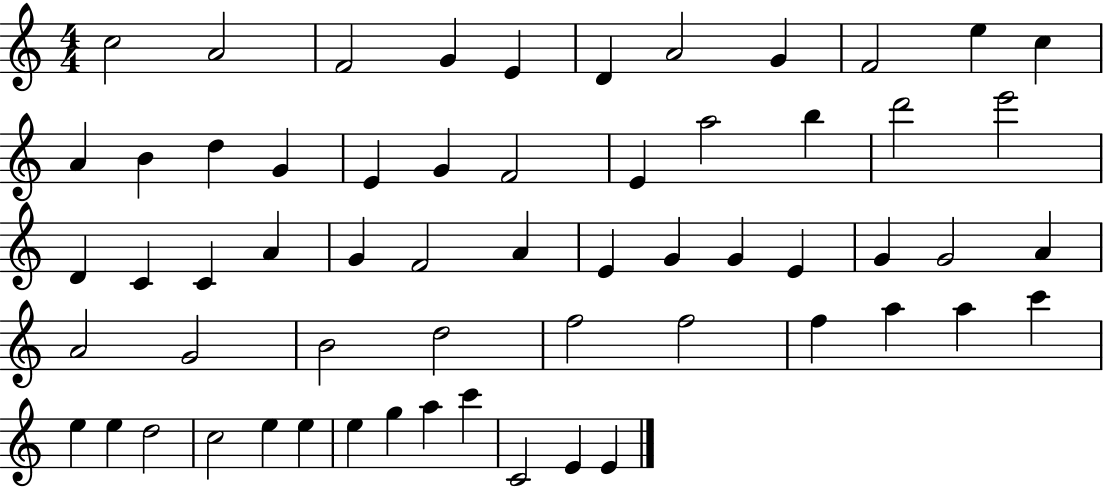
C5/h A4/h F4/h G4/q E4/q D4/q A4/h G4/q F4/h E5/q C5/q A4/q B4/q D5/q G4/q E4/q G4/q F4/h E4/q A5/h B5/q D6/h E6/h D4/q C4/q C4/q A4/q G4/q F4/h A4/q E4/q G4/q G4/q E4/q G4/q G4/h A4/q A4/h G4/h B4/h D5/h F5/h F5/h F5/q A5/q A5/q C6/q E5/q E5/q D5/h C5/h E5/q E5/q E5/q G5/q A5/q C6/q C4/h E4/q E4/q